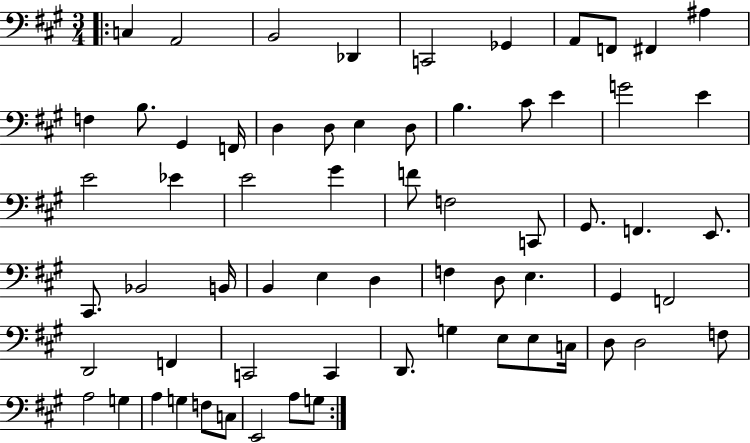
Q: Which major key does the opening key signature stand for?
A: A major